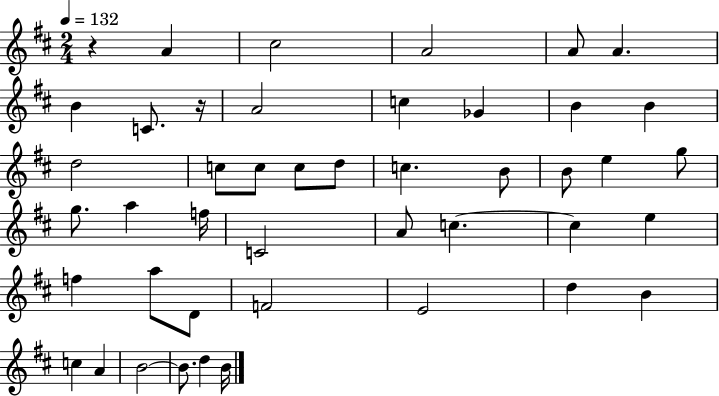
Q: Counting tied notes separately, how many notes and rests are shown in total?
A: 45